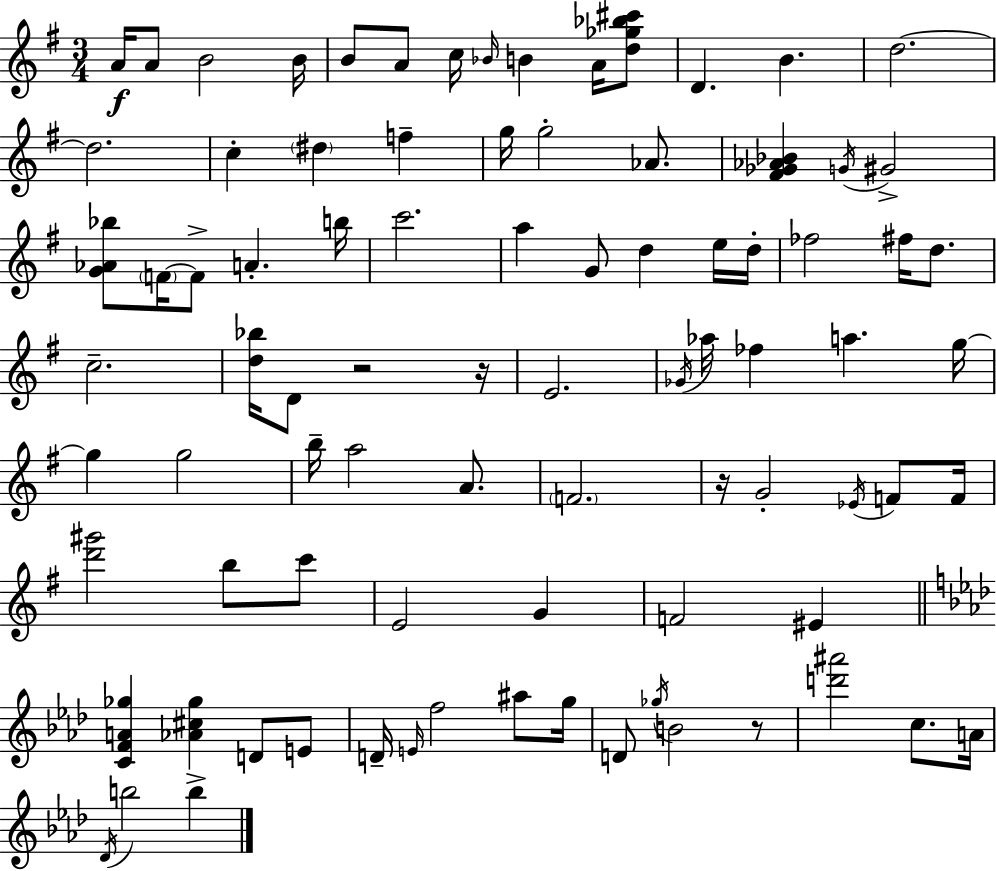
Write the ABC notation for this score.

X:1
T:
M:3/4
L:1/8
K:Em
!f!A/2 A B4 B/2 | B A c/2 {_B/2} =B2 A/2 [d_g_b^c'] | D3 B3 | d6- |
d6 | .c2 ^d2 !tenuto!=f2 | g/2 .g4 _A3/2 | [F_G_A_B]2 {/=G/2} !accent!^G4 |
[G_A_b] =F/2- !accent!=F .=A3 =b/2 | c'6 | a2 G d2 e/2 .d/2 | _f4 ^f/2 d3/2 |
!tenuto!c6 | [d_b]/2 D z4 z/2 | E6 | {/_G/2} _a/2 _f2 =a3 =g/2- |
g2 g4 | !tenuto!b/2 a4 A3/2 | =F6 | z/2 .G4 {/_E/2} =F =F/2 |
[d'^g']4 b c' | E4 G2 | =F4 ^E2 ||
K:Ab
[CF=A_g]2 [_A^c_g]2 =D =E | !tenuto!=D/2 {=E/2} f4 ^a g/2 | =D {/_g/2} =B4 z | [=d'^a']4 c3/2 =A/2 |
{/D/2} =b4 !accent!=b2 |]